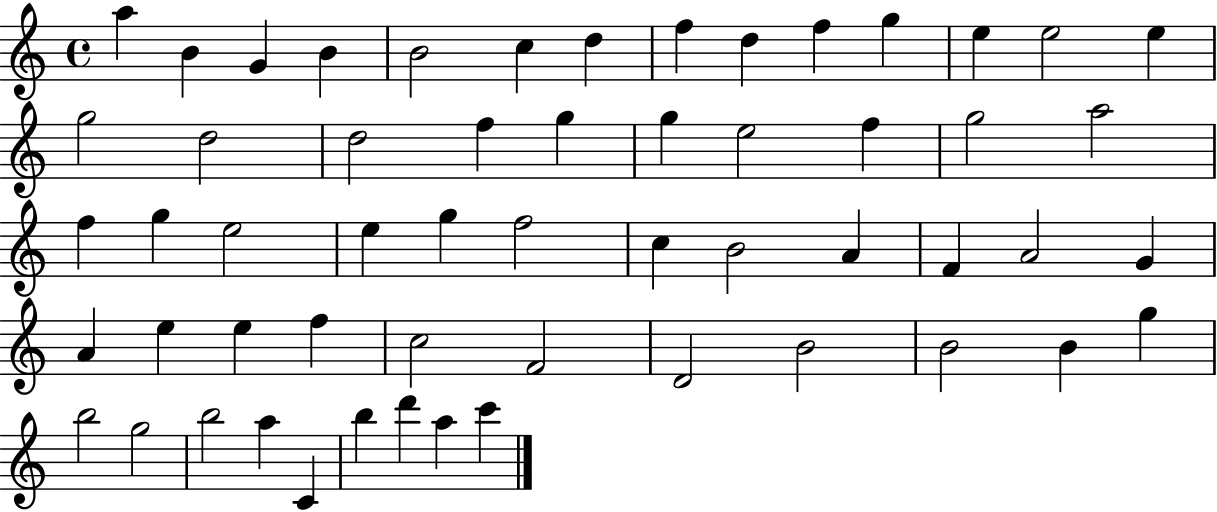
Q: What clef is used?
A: treble